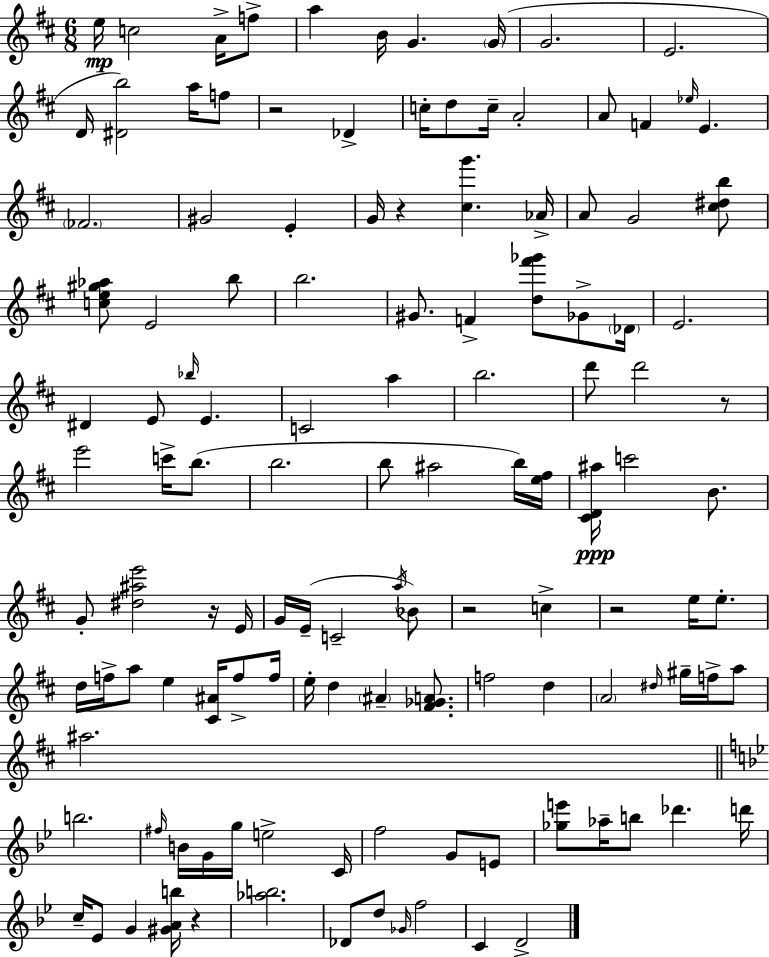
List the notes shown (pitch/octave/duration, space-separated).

E5/s C5/h A4/s F5/e A5/q B4/s G4/q. G4/s G4/h. E4/h. D4/s [D#4,B5]/h A5/s F5/e R/h Db4/q C5/s D5/e C5/s A4/h A4/e F4/q {Eb5/s} E4/q. Fb4/h. G#4/h E4/q G4/s R/q [C#5,G6]/q. Ab4/s A4/e G4/h [C#5,D#5,B5]/e [C5,E5,G#5,Ab5]/e E4/h B5/e B5/h. G#4/e. F4/q [D5,F#6,Gb6]/e Gb4/e Db4/s E4/h. D#4/q E4/e {Bb5/s} E4/q. C4/h A5/q B5/h. D6/e D6/h R/e E6/h C6/s B5/e. B5/h. B5/e A#5/h B5/s [E5,F#5]/s [C#4,D4,A#5]/s C6/h B4/e. G4/e [D#5,A#5,E6]/h R/s E4/s G4/s E4/s C4/h {A5/s} Bb4/e R/h C5/q R/h E5/s E5/e. D5/s F5/s A5/e E5/q [C#4,A#4]/s F5/e F5/s E5/s D5/q A#4/q [F#4,Gb4,A4]/e. F5/h D5/q A4/h {D#5/s} G#5/s F5/s A5/e A#5/h. B5/h. {F#5/s} B4/s G4/s G5/s E5/h C4/s F5/h G4/e E4/e [Gb5,E6]/e Ab5/s B5/e Db6/q. D6/s C5/s Eb4/e G4/q [G#4,A4,B5]/s R/q [Ab5,B5]/h. Db4/e D5/e {Gb4/s} F5/h C4/q D4/h